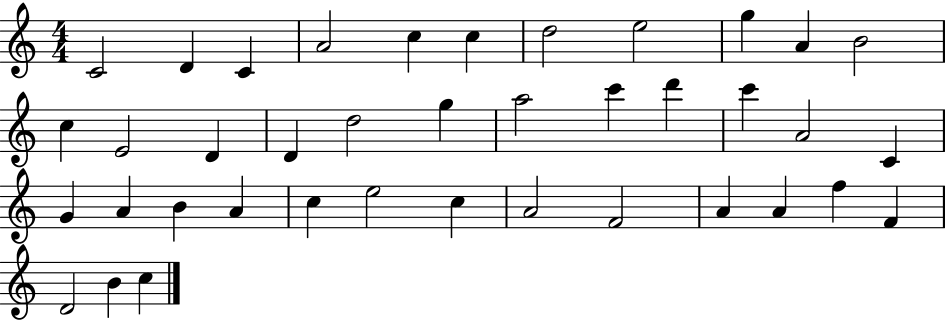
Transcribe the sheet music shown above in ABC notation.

X:1
T:
M:4/4
L:1/8
K:C
C4 D2 C2 | A4 c2 c2 | d4 e4 | g2 A2 B4 |
c2 E4 D2 | D2 d4 g2 | a4 c'2 d'2 | c'2 A4 C2 |
G2 A2 B2 A2 | c2 e4 c2 | A4 F4 | A2 A2 f2 F2 |
D4 B2 c2 |]